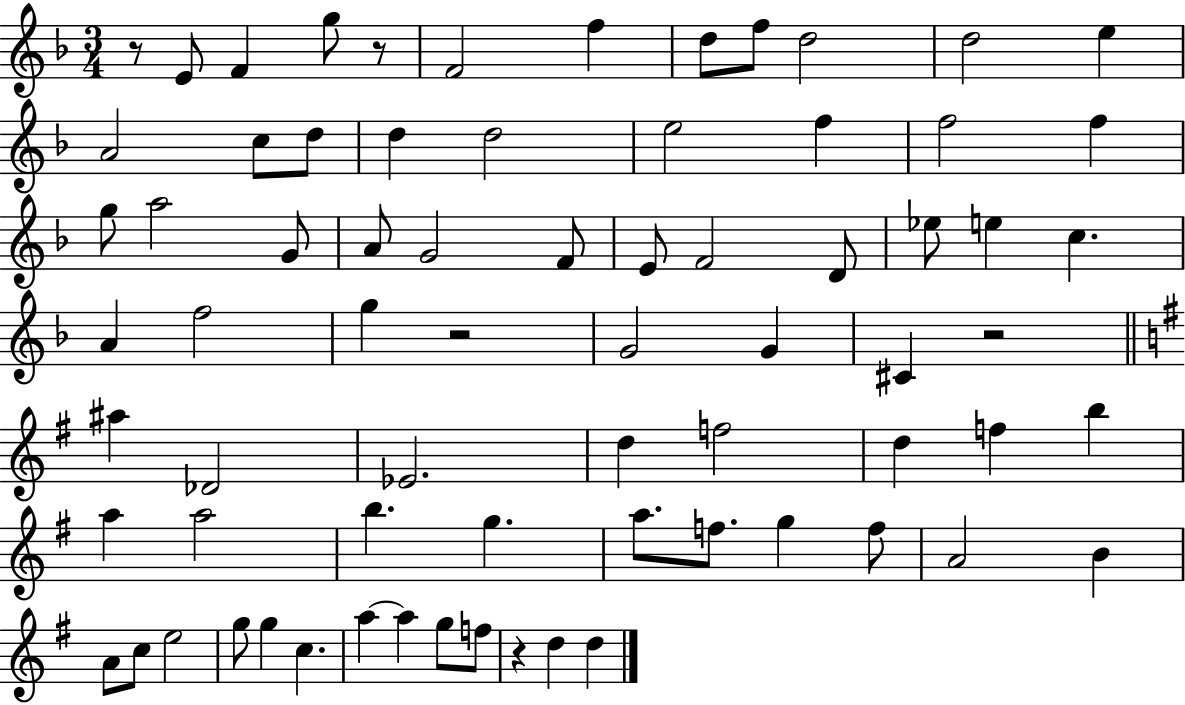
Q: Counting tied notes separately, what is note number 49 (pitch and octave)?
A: G5